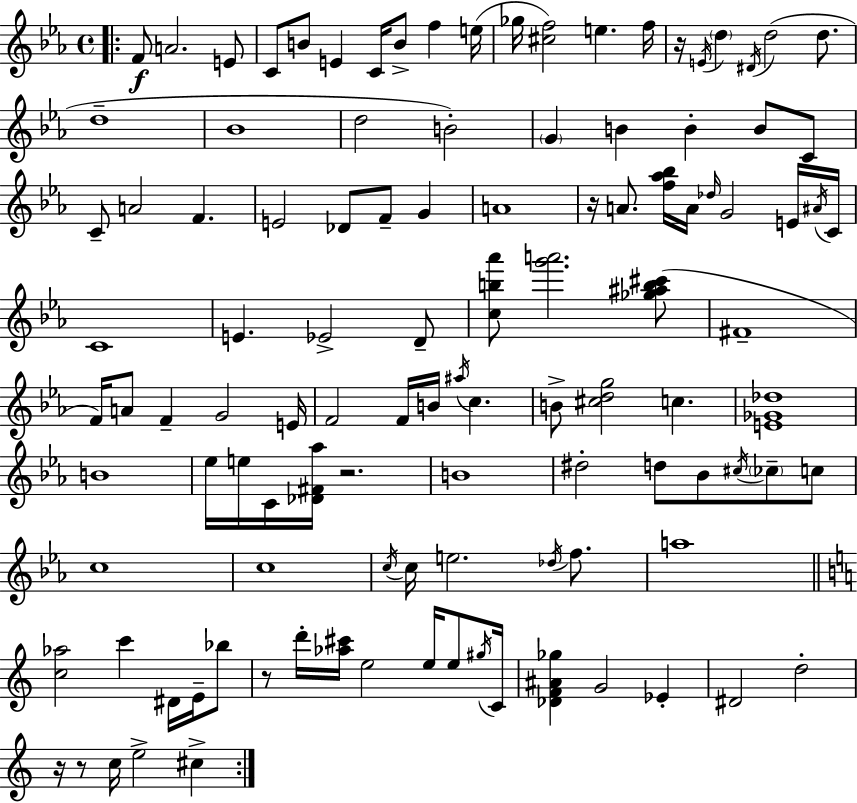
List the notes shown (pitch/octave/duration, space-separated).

F4/e A4/h. E4/e C4/e B4/e E4/q C4/s B4/e F5/q E5/s Gb5/s [C#5,F5]/h E5/q. F5/s R/s {E4/s} D5/q {D#4/s} D5/h D5/e. D5/w Bb4/w D5/h B4/h G4/q B4/q B4/q B4/e C4/e C4/e A4/h F4/q. E4/h Db4/e F4/e G4/q A4/w R/s A4/e. [F5,Ab5,Bb5]/s A4/s {Db5/s} G4/h E4/s {A#4/s} C4/s C4/w E4/q. Eb4/h D4/e [C5,B5,Ab6]/e [G6,A6]/h. [Gb5,A#5,B5,C#6]/e F#4/w F4/s A4/e F4/q G4/h E4/s F4/h F4/s B4/s {A#5/s} C5/q. B4/e [C#5,D5,G5]/h C5/q. [E4,Gb4,Db5]/w B4/w Eb5/s E5/s C4/s [Db4,F#4,Ab5]/s R/h. B4/w D#5/h D5/e Bb4/e {C#5/s} Cb5/e C5/e C5/w C5/w {C5/s} C5/s E5/h. {Db5/s} F5/e. A5/w [C5,Ab5]/h C6/q D#4/s E4/s Bb5/e R/e D6/s [Ab5,C#6]/s E5/h E5/s E5/e {G#5/s} C4/s [Db4,F4,A#4,Gb5]/q G4/h Eb4/q D#4/h D5/h R/s R/e C5/s E5/h C#5/q